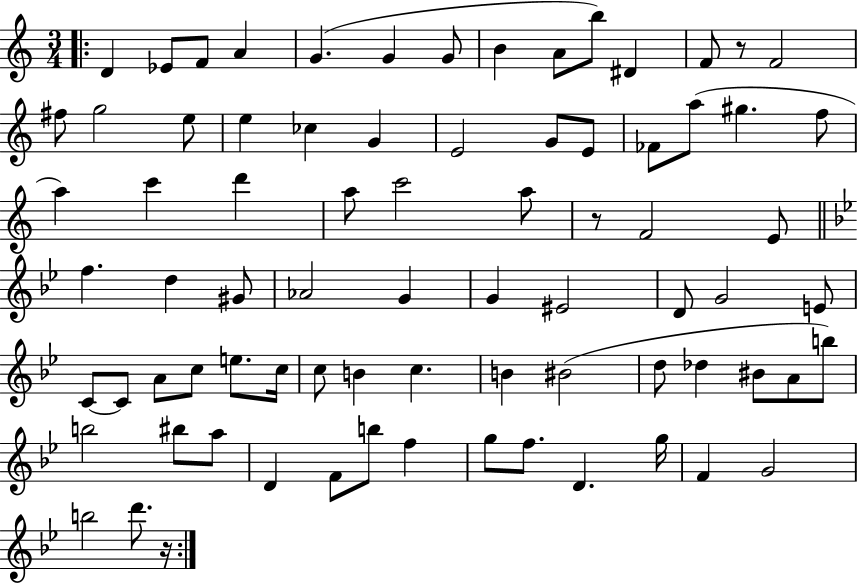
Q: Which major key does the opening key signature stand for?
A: C major